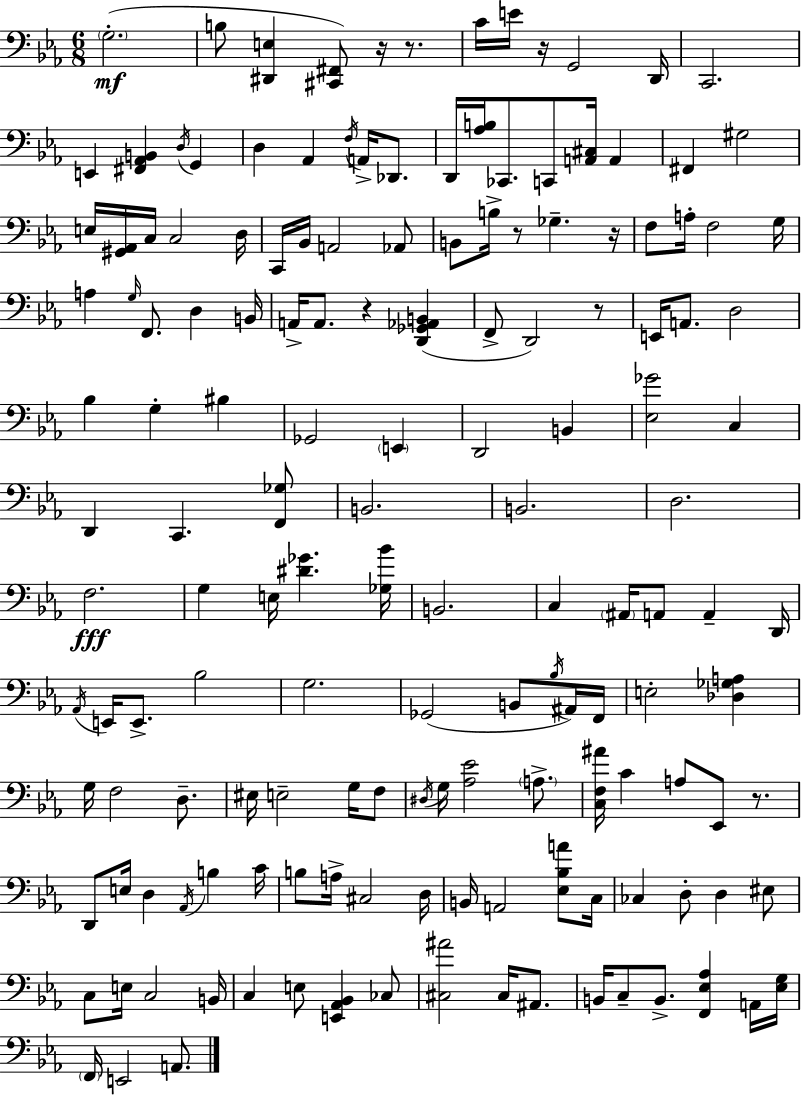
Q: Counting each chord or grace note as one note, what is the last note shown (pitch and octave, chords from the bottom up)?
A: A2